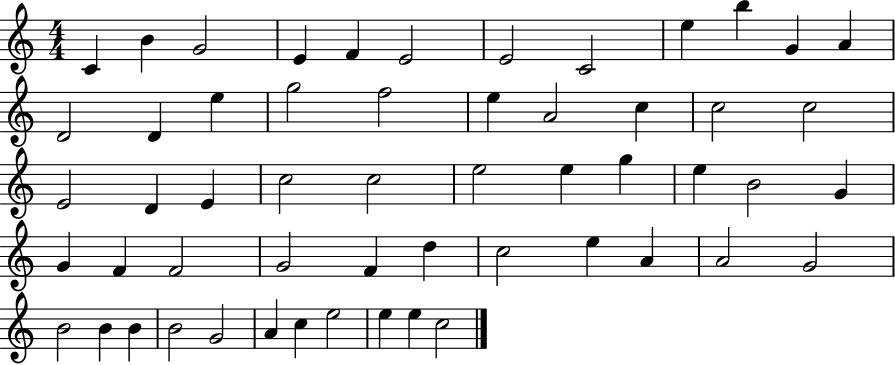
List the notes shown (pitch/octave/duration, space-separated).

C4/q B4/q G4/h E4/q F4/q E4/h E4/h C4/h E5/q B5/q G4/q A4/q D4/h D4/q E5/q G5/h F5/h E5/q A4/h C5/q C5/h C5/h E4/h D4/q E4/q C5/h C5/h E5/h E5/q G5/q E5/q B4/h G4/q G4/q F4/q F4/h G4/h F4/q D5/q C5/h E5/q A4/q A4/h G4/h B4/h B4/q B4/q B4/h G4/h A4/q C5/q E5/h E5/q E5/q C5/h